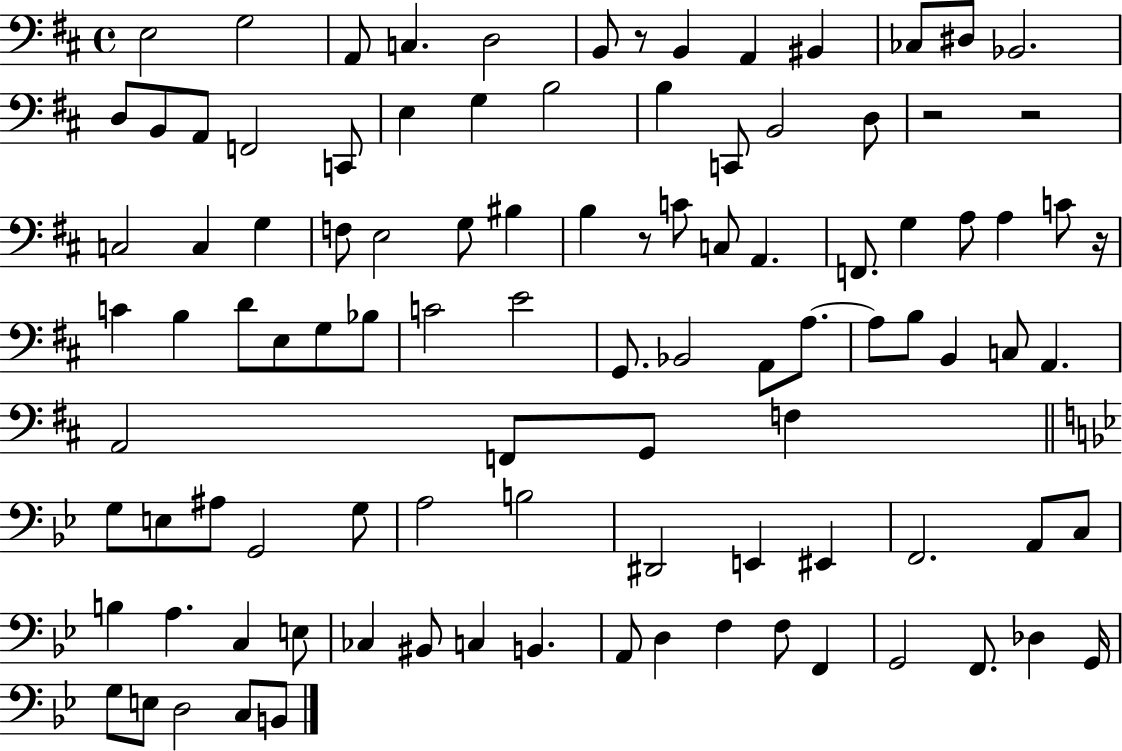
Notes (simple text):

E3/h G3/h A2/e C3/q. D3/h B2/e R/e B2/q A2/q B#2/q Cb3/e D#3/e Bb2/h. D3/e B2/e A2/e F2/h C2/e E3/q G3/q B3/h B3/q C2/e B2/h D3/e R/h R/h C3/h C3/q G3/q F3/e E3/h G3/e B#3/q B3/q R/e C4/e C3/e A2/q. F2/e. G3/q A3/e A3/q C4/e R/s C4/q B3/q D4/e E3/e G3/e Bb3/e C4/h E4/h G2/e. Bb2/h A2/e A3/e. A3/e B3/e B2/q C3/e A2/q. A2/h F2/e G2/e F3/q G3/e E3/e A#3/e G2/h G3/e A3/h B3/h D#2/h E2/q E#2/q F2/h. A2/e C3/e B3/q A3/q. C3/q E3/e Cb3/q B#2/e C3/q B2/q. A2/e D3/q F3/q F3/e F2/q G2/h F2/e. Db3/q G2/s G3/e E3/e D3/h C3/e B2/e